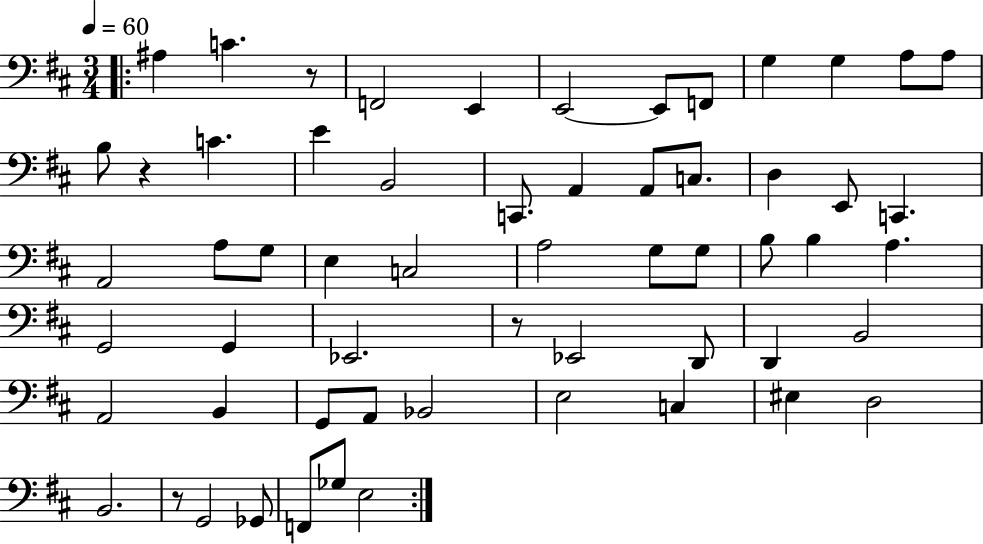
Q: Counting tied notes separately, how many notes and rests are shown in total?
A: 59